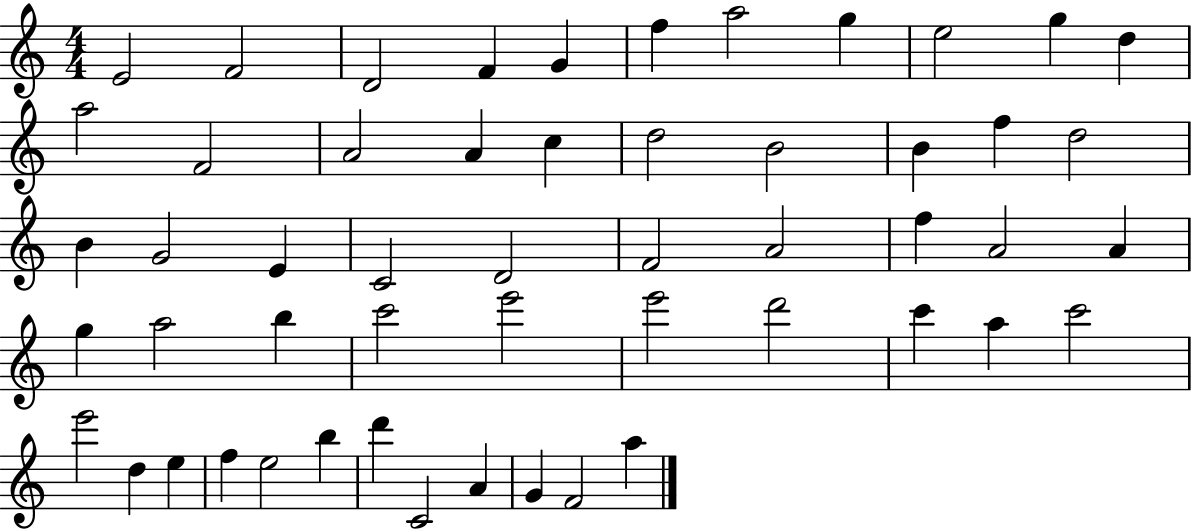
E4/h F4/h D4/h F4/q G4/q F5/q A5/h G5/q E5/h G5/q D5/q A5/h F4/h A4/h A4/q C5/q D5/h B4/h B4/q F5/q D5/h B4/q G4/h E4/q C4/h D4/h F4/h A4/h F5/q A4/h A4/q G5/q A5/h B5/q C6/h E6/h E6/h D6/h C6/q A5/q C6/h E6/h D5/q E5/q F5/q E5/h B5/q D6/q C4/h A4/q G4/q F4/h A5/q